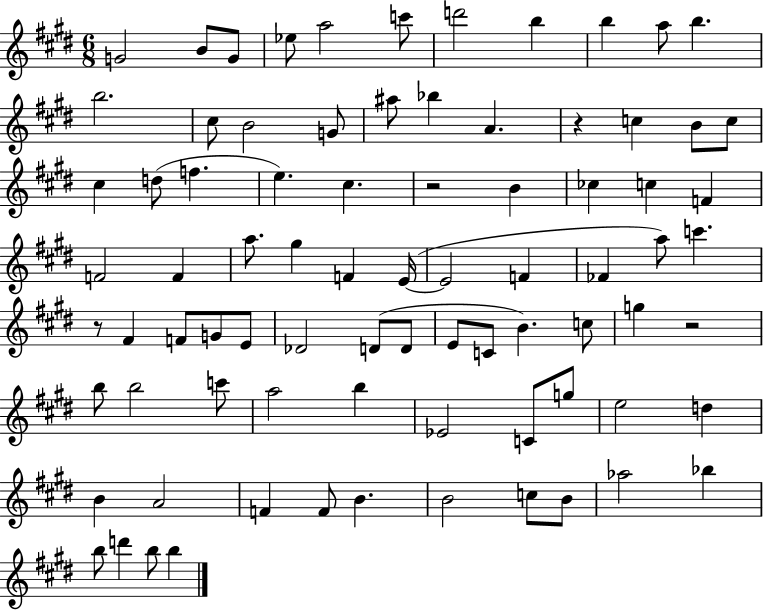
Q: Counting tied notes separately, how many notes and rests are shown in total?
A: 81